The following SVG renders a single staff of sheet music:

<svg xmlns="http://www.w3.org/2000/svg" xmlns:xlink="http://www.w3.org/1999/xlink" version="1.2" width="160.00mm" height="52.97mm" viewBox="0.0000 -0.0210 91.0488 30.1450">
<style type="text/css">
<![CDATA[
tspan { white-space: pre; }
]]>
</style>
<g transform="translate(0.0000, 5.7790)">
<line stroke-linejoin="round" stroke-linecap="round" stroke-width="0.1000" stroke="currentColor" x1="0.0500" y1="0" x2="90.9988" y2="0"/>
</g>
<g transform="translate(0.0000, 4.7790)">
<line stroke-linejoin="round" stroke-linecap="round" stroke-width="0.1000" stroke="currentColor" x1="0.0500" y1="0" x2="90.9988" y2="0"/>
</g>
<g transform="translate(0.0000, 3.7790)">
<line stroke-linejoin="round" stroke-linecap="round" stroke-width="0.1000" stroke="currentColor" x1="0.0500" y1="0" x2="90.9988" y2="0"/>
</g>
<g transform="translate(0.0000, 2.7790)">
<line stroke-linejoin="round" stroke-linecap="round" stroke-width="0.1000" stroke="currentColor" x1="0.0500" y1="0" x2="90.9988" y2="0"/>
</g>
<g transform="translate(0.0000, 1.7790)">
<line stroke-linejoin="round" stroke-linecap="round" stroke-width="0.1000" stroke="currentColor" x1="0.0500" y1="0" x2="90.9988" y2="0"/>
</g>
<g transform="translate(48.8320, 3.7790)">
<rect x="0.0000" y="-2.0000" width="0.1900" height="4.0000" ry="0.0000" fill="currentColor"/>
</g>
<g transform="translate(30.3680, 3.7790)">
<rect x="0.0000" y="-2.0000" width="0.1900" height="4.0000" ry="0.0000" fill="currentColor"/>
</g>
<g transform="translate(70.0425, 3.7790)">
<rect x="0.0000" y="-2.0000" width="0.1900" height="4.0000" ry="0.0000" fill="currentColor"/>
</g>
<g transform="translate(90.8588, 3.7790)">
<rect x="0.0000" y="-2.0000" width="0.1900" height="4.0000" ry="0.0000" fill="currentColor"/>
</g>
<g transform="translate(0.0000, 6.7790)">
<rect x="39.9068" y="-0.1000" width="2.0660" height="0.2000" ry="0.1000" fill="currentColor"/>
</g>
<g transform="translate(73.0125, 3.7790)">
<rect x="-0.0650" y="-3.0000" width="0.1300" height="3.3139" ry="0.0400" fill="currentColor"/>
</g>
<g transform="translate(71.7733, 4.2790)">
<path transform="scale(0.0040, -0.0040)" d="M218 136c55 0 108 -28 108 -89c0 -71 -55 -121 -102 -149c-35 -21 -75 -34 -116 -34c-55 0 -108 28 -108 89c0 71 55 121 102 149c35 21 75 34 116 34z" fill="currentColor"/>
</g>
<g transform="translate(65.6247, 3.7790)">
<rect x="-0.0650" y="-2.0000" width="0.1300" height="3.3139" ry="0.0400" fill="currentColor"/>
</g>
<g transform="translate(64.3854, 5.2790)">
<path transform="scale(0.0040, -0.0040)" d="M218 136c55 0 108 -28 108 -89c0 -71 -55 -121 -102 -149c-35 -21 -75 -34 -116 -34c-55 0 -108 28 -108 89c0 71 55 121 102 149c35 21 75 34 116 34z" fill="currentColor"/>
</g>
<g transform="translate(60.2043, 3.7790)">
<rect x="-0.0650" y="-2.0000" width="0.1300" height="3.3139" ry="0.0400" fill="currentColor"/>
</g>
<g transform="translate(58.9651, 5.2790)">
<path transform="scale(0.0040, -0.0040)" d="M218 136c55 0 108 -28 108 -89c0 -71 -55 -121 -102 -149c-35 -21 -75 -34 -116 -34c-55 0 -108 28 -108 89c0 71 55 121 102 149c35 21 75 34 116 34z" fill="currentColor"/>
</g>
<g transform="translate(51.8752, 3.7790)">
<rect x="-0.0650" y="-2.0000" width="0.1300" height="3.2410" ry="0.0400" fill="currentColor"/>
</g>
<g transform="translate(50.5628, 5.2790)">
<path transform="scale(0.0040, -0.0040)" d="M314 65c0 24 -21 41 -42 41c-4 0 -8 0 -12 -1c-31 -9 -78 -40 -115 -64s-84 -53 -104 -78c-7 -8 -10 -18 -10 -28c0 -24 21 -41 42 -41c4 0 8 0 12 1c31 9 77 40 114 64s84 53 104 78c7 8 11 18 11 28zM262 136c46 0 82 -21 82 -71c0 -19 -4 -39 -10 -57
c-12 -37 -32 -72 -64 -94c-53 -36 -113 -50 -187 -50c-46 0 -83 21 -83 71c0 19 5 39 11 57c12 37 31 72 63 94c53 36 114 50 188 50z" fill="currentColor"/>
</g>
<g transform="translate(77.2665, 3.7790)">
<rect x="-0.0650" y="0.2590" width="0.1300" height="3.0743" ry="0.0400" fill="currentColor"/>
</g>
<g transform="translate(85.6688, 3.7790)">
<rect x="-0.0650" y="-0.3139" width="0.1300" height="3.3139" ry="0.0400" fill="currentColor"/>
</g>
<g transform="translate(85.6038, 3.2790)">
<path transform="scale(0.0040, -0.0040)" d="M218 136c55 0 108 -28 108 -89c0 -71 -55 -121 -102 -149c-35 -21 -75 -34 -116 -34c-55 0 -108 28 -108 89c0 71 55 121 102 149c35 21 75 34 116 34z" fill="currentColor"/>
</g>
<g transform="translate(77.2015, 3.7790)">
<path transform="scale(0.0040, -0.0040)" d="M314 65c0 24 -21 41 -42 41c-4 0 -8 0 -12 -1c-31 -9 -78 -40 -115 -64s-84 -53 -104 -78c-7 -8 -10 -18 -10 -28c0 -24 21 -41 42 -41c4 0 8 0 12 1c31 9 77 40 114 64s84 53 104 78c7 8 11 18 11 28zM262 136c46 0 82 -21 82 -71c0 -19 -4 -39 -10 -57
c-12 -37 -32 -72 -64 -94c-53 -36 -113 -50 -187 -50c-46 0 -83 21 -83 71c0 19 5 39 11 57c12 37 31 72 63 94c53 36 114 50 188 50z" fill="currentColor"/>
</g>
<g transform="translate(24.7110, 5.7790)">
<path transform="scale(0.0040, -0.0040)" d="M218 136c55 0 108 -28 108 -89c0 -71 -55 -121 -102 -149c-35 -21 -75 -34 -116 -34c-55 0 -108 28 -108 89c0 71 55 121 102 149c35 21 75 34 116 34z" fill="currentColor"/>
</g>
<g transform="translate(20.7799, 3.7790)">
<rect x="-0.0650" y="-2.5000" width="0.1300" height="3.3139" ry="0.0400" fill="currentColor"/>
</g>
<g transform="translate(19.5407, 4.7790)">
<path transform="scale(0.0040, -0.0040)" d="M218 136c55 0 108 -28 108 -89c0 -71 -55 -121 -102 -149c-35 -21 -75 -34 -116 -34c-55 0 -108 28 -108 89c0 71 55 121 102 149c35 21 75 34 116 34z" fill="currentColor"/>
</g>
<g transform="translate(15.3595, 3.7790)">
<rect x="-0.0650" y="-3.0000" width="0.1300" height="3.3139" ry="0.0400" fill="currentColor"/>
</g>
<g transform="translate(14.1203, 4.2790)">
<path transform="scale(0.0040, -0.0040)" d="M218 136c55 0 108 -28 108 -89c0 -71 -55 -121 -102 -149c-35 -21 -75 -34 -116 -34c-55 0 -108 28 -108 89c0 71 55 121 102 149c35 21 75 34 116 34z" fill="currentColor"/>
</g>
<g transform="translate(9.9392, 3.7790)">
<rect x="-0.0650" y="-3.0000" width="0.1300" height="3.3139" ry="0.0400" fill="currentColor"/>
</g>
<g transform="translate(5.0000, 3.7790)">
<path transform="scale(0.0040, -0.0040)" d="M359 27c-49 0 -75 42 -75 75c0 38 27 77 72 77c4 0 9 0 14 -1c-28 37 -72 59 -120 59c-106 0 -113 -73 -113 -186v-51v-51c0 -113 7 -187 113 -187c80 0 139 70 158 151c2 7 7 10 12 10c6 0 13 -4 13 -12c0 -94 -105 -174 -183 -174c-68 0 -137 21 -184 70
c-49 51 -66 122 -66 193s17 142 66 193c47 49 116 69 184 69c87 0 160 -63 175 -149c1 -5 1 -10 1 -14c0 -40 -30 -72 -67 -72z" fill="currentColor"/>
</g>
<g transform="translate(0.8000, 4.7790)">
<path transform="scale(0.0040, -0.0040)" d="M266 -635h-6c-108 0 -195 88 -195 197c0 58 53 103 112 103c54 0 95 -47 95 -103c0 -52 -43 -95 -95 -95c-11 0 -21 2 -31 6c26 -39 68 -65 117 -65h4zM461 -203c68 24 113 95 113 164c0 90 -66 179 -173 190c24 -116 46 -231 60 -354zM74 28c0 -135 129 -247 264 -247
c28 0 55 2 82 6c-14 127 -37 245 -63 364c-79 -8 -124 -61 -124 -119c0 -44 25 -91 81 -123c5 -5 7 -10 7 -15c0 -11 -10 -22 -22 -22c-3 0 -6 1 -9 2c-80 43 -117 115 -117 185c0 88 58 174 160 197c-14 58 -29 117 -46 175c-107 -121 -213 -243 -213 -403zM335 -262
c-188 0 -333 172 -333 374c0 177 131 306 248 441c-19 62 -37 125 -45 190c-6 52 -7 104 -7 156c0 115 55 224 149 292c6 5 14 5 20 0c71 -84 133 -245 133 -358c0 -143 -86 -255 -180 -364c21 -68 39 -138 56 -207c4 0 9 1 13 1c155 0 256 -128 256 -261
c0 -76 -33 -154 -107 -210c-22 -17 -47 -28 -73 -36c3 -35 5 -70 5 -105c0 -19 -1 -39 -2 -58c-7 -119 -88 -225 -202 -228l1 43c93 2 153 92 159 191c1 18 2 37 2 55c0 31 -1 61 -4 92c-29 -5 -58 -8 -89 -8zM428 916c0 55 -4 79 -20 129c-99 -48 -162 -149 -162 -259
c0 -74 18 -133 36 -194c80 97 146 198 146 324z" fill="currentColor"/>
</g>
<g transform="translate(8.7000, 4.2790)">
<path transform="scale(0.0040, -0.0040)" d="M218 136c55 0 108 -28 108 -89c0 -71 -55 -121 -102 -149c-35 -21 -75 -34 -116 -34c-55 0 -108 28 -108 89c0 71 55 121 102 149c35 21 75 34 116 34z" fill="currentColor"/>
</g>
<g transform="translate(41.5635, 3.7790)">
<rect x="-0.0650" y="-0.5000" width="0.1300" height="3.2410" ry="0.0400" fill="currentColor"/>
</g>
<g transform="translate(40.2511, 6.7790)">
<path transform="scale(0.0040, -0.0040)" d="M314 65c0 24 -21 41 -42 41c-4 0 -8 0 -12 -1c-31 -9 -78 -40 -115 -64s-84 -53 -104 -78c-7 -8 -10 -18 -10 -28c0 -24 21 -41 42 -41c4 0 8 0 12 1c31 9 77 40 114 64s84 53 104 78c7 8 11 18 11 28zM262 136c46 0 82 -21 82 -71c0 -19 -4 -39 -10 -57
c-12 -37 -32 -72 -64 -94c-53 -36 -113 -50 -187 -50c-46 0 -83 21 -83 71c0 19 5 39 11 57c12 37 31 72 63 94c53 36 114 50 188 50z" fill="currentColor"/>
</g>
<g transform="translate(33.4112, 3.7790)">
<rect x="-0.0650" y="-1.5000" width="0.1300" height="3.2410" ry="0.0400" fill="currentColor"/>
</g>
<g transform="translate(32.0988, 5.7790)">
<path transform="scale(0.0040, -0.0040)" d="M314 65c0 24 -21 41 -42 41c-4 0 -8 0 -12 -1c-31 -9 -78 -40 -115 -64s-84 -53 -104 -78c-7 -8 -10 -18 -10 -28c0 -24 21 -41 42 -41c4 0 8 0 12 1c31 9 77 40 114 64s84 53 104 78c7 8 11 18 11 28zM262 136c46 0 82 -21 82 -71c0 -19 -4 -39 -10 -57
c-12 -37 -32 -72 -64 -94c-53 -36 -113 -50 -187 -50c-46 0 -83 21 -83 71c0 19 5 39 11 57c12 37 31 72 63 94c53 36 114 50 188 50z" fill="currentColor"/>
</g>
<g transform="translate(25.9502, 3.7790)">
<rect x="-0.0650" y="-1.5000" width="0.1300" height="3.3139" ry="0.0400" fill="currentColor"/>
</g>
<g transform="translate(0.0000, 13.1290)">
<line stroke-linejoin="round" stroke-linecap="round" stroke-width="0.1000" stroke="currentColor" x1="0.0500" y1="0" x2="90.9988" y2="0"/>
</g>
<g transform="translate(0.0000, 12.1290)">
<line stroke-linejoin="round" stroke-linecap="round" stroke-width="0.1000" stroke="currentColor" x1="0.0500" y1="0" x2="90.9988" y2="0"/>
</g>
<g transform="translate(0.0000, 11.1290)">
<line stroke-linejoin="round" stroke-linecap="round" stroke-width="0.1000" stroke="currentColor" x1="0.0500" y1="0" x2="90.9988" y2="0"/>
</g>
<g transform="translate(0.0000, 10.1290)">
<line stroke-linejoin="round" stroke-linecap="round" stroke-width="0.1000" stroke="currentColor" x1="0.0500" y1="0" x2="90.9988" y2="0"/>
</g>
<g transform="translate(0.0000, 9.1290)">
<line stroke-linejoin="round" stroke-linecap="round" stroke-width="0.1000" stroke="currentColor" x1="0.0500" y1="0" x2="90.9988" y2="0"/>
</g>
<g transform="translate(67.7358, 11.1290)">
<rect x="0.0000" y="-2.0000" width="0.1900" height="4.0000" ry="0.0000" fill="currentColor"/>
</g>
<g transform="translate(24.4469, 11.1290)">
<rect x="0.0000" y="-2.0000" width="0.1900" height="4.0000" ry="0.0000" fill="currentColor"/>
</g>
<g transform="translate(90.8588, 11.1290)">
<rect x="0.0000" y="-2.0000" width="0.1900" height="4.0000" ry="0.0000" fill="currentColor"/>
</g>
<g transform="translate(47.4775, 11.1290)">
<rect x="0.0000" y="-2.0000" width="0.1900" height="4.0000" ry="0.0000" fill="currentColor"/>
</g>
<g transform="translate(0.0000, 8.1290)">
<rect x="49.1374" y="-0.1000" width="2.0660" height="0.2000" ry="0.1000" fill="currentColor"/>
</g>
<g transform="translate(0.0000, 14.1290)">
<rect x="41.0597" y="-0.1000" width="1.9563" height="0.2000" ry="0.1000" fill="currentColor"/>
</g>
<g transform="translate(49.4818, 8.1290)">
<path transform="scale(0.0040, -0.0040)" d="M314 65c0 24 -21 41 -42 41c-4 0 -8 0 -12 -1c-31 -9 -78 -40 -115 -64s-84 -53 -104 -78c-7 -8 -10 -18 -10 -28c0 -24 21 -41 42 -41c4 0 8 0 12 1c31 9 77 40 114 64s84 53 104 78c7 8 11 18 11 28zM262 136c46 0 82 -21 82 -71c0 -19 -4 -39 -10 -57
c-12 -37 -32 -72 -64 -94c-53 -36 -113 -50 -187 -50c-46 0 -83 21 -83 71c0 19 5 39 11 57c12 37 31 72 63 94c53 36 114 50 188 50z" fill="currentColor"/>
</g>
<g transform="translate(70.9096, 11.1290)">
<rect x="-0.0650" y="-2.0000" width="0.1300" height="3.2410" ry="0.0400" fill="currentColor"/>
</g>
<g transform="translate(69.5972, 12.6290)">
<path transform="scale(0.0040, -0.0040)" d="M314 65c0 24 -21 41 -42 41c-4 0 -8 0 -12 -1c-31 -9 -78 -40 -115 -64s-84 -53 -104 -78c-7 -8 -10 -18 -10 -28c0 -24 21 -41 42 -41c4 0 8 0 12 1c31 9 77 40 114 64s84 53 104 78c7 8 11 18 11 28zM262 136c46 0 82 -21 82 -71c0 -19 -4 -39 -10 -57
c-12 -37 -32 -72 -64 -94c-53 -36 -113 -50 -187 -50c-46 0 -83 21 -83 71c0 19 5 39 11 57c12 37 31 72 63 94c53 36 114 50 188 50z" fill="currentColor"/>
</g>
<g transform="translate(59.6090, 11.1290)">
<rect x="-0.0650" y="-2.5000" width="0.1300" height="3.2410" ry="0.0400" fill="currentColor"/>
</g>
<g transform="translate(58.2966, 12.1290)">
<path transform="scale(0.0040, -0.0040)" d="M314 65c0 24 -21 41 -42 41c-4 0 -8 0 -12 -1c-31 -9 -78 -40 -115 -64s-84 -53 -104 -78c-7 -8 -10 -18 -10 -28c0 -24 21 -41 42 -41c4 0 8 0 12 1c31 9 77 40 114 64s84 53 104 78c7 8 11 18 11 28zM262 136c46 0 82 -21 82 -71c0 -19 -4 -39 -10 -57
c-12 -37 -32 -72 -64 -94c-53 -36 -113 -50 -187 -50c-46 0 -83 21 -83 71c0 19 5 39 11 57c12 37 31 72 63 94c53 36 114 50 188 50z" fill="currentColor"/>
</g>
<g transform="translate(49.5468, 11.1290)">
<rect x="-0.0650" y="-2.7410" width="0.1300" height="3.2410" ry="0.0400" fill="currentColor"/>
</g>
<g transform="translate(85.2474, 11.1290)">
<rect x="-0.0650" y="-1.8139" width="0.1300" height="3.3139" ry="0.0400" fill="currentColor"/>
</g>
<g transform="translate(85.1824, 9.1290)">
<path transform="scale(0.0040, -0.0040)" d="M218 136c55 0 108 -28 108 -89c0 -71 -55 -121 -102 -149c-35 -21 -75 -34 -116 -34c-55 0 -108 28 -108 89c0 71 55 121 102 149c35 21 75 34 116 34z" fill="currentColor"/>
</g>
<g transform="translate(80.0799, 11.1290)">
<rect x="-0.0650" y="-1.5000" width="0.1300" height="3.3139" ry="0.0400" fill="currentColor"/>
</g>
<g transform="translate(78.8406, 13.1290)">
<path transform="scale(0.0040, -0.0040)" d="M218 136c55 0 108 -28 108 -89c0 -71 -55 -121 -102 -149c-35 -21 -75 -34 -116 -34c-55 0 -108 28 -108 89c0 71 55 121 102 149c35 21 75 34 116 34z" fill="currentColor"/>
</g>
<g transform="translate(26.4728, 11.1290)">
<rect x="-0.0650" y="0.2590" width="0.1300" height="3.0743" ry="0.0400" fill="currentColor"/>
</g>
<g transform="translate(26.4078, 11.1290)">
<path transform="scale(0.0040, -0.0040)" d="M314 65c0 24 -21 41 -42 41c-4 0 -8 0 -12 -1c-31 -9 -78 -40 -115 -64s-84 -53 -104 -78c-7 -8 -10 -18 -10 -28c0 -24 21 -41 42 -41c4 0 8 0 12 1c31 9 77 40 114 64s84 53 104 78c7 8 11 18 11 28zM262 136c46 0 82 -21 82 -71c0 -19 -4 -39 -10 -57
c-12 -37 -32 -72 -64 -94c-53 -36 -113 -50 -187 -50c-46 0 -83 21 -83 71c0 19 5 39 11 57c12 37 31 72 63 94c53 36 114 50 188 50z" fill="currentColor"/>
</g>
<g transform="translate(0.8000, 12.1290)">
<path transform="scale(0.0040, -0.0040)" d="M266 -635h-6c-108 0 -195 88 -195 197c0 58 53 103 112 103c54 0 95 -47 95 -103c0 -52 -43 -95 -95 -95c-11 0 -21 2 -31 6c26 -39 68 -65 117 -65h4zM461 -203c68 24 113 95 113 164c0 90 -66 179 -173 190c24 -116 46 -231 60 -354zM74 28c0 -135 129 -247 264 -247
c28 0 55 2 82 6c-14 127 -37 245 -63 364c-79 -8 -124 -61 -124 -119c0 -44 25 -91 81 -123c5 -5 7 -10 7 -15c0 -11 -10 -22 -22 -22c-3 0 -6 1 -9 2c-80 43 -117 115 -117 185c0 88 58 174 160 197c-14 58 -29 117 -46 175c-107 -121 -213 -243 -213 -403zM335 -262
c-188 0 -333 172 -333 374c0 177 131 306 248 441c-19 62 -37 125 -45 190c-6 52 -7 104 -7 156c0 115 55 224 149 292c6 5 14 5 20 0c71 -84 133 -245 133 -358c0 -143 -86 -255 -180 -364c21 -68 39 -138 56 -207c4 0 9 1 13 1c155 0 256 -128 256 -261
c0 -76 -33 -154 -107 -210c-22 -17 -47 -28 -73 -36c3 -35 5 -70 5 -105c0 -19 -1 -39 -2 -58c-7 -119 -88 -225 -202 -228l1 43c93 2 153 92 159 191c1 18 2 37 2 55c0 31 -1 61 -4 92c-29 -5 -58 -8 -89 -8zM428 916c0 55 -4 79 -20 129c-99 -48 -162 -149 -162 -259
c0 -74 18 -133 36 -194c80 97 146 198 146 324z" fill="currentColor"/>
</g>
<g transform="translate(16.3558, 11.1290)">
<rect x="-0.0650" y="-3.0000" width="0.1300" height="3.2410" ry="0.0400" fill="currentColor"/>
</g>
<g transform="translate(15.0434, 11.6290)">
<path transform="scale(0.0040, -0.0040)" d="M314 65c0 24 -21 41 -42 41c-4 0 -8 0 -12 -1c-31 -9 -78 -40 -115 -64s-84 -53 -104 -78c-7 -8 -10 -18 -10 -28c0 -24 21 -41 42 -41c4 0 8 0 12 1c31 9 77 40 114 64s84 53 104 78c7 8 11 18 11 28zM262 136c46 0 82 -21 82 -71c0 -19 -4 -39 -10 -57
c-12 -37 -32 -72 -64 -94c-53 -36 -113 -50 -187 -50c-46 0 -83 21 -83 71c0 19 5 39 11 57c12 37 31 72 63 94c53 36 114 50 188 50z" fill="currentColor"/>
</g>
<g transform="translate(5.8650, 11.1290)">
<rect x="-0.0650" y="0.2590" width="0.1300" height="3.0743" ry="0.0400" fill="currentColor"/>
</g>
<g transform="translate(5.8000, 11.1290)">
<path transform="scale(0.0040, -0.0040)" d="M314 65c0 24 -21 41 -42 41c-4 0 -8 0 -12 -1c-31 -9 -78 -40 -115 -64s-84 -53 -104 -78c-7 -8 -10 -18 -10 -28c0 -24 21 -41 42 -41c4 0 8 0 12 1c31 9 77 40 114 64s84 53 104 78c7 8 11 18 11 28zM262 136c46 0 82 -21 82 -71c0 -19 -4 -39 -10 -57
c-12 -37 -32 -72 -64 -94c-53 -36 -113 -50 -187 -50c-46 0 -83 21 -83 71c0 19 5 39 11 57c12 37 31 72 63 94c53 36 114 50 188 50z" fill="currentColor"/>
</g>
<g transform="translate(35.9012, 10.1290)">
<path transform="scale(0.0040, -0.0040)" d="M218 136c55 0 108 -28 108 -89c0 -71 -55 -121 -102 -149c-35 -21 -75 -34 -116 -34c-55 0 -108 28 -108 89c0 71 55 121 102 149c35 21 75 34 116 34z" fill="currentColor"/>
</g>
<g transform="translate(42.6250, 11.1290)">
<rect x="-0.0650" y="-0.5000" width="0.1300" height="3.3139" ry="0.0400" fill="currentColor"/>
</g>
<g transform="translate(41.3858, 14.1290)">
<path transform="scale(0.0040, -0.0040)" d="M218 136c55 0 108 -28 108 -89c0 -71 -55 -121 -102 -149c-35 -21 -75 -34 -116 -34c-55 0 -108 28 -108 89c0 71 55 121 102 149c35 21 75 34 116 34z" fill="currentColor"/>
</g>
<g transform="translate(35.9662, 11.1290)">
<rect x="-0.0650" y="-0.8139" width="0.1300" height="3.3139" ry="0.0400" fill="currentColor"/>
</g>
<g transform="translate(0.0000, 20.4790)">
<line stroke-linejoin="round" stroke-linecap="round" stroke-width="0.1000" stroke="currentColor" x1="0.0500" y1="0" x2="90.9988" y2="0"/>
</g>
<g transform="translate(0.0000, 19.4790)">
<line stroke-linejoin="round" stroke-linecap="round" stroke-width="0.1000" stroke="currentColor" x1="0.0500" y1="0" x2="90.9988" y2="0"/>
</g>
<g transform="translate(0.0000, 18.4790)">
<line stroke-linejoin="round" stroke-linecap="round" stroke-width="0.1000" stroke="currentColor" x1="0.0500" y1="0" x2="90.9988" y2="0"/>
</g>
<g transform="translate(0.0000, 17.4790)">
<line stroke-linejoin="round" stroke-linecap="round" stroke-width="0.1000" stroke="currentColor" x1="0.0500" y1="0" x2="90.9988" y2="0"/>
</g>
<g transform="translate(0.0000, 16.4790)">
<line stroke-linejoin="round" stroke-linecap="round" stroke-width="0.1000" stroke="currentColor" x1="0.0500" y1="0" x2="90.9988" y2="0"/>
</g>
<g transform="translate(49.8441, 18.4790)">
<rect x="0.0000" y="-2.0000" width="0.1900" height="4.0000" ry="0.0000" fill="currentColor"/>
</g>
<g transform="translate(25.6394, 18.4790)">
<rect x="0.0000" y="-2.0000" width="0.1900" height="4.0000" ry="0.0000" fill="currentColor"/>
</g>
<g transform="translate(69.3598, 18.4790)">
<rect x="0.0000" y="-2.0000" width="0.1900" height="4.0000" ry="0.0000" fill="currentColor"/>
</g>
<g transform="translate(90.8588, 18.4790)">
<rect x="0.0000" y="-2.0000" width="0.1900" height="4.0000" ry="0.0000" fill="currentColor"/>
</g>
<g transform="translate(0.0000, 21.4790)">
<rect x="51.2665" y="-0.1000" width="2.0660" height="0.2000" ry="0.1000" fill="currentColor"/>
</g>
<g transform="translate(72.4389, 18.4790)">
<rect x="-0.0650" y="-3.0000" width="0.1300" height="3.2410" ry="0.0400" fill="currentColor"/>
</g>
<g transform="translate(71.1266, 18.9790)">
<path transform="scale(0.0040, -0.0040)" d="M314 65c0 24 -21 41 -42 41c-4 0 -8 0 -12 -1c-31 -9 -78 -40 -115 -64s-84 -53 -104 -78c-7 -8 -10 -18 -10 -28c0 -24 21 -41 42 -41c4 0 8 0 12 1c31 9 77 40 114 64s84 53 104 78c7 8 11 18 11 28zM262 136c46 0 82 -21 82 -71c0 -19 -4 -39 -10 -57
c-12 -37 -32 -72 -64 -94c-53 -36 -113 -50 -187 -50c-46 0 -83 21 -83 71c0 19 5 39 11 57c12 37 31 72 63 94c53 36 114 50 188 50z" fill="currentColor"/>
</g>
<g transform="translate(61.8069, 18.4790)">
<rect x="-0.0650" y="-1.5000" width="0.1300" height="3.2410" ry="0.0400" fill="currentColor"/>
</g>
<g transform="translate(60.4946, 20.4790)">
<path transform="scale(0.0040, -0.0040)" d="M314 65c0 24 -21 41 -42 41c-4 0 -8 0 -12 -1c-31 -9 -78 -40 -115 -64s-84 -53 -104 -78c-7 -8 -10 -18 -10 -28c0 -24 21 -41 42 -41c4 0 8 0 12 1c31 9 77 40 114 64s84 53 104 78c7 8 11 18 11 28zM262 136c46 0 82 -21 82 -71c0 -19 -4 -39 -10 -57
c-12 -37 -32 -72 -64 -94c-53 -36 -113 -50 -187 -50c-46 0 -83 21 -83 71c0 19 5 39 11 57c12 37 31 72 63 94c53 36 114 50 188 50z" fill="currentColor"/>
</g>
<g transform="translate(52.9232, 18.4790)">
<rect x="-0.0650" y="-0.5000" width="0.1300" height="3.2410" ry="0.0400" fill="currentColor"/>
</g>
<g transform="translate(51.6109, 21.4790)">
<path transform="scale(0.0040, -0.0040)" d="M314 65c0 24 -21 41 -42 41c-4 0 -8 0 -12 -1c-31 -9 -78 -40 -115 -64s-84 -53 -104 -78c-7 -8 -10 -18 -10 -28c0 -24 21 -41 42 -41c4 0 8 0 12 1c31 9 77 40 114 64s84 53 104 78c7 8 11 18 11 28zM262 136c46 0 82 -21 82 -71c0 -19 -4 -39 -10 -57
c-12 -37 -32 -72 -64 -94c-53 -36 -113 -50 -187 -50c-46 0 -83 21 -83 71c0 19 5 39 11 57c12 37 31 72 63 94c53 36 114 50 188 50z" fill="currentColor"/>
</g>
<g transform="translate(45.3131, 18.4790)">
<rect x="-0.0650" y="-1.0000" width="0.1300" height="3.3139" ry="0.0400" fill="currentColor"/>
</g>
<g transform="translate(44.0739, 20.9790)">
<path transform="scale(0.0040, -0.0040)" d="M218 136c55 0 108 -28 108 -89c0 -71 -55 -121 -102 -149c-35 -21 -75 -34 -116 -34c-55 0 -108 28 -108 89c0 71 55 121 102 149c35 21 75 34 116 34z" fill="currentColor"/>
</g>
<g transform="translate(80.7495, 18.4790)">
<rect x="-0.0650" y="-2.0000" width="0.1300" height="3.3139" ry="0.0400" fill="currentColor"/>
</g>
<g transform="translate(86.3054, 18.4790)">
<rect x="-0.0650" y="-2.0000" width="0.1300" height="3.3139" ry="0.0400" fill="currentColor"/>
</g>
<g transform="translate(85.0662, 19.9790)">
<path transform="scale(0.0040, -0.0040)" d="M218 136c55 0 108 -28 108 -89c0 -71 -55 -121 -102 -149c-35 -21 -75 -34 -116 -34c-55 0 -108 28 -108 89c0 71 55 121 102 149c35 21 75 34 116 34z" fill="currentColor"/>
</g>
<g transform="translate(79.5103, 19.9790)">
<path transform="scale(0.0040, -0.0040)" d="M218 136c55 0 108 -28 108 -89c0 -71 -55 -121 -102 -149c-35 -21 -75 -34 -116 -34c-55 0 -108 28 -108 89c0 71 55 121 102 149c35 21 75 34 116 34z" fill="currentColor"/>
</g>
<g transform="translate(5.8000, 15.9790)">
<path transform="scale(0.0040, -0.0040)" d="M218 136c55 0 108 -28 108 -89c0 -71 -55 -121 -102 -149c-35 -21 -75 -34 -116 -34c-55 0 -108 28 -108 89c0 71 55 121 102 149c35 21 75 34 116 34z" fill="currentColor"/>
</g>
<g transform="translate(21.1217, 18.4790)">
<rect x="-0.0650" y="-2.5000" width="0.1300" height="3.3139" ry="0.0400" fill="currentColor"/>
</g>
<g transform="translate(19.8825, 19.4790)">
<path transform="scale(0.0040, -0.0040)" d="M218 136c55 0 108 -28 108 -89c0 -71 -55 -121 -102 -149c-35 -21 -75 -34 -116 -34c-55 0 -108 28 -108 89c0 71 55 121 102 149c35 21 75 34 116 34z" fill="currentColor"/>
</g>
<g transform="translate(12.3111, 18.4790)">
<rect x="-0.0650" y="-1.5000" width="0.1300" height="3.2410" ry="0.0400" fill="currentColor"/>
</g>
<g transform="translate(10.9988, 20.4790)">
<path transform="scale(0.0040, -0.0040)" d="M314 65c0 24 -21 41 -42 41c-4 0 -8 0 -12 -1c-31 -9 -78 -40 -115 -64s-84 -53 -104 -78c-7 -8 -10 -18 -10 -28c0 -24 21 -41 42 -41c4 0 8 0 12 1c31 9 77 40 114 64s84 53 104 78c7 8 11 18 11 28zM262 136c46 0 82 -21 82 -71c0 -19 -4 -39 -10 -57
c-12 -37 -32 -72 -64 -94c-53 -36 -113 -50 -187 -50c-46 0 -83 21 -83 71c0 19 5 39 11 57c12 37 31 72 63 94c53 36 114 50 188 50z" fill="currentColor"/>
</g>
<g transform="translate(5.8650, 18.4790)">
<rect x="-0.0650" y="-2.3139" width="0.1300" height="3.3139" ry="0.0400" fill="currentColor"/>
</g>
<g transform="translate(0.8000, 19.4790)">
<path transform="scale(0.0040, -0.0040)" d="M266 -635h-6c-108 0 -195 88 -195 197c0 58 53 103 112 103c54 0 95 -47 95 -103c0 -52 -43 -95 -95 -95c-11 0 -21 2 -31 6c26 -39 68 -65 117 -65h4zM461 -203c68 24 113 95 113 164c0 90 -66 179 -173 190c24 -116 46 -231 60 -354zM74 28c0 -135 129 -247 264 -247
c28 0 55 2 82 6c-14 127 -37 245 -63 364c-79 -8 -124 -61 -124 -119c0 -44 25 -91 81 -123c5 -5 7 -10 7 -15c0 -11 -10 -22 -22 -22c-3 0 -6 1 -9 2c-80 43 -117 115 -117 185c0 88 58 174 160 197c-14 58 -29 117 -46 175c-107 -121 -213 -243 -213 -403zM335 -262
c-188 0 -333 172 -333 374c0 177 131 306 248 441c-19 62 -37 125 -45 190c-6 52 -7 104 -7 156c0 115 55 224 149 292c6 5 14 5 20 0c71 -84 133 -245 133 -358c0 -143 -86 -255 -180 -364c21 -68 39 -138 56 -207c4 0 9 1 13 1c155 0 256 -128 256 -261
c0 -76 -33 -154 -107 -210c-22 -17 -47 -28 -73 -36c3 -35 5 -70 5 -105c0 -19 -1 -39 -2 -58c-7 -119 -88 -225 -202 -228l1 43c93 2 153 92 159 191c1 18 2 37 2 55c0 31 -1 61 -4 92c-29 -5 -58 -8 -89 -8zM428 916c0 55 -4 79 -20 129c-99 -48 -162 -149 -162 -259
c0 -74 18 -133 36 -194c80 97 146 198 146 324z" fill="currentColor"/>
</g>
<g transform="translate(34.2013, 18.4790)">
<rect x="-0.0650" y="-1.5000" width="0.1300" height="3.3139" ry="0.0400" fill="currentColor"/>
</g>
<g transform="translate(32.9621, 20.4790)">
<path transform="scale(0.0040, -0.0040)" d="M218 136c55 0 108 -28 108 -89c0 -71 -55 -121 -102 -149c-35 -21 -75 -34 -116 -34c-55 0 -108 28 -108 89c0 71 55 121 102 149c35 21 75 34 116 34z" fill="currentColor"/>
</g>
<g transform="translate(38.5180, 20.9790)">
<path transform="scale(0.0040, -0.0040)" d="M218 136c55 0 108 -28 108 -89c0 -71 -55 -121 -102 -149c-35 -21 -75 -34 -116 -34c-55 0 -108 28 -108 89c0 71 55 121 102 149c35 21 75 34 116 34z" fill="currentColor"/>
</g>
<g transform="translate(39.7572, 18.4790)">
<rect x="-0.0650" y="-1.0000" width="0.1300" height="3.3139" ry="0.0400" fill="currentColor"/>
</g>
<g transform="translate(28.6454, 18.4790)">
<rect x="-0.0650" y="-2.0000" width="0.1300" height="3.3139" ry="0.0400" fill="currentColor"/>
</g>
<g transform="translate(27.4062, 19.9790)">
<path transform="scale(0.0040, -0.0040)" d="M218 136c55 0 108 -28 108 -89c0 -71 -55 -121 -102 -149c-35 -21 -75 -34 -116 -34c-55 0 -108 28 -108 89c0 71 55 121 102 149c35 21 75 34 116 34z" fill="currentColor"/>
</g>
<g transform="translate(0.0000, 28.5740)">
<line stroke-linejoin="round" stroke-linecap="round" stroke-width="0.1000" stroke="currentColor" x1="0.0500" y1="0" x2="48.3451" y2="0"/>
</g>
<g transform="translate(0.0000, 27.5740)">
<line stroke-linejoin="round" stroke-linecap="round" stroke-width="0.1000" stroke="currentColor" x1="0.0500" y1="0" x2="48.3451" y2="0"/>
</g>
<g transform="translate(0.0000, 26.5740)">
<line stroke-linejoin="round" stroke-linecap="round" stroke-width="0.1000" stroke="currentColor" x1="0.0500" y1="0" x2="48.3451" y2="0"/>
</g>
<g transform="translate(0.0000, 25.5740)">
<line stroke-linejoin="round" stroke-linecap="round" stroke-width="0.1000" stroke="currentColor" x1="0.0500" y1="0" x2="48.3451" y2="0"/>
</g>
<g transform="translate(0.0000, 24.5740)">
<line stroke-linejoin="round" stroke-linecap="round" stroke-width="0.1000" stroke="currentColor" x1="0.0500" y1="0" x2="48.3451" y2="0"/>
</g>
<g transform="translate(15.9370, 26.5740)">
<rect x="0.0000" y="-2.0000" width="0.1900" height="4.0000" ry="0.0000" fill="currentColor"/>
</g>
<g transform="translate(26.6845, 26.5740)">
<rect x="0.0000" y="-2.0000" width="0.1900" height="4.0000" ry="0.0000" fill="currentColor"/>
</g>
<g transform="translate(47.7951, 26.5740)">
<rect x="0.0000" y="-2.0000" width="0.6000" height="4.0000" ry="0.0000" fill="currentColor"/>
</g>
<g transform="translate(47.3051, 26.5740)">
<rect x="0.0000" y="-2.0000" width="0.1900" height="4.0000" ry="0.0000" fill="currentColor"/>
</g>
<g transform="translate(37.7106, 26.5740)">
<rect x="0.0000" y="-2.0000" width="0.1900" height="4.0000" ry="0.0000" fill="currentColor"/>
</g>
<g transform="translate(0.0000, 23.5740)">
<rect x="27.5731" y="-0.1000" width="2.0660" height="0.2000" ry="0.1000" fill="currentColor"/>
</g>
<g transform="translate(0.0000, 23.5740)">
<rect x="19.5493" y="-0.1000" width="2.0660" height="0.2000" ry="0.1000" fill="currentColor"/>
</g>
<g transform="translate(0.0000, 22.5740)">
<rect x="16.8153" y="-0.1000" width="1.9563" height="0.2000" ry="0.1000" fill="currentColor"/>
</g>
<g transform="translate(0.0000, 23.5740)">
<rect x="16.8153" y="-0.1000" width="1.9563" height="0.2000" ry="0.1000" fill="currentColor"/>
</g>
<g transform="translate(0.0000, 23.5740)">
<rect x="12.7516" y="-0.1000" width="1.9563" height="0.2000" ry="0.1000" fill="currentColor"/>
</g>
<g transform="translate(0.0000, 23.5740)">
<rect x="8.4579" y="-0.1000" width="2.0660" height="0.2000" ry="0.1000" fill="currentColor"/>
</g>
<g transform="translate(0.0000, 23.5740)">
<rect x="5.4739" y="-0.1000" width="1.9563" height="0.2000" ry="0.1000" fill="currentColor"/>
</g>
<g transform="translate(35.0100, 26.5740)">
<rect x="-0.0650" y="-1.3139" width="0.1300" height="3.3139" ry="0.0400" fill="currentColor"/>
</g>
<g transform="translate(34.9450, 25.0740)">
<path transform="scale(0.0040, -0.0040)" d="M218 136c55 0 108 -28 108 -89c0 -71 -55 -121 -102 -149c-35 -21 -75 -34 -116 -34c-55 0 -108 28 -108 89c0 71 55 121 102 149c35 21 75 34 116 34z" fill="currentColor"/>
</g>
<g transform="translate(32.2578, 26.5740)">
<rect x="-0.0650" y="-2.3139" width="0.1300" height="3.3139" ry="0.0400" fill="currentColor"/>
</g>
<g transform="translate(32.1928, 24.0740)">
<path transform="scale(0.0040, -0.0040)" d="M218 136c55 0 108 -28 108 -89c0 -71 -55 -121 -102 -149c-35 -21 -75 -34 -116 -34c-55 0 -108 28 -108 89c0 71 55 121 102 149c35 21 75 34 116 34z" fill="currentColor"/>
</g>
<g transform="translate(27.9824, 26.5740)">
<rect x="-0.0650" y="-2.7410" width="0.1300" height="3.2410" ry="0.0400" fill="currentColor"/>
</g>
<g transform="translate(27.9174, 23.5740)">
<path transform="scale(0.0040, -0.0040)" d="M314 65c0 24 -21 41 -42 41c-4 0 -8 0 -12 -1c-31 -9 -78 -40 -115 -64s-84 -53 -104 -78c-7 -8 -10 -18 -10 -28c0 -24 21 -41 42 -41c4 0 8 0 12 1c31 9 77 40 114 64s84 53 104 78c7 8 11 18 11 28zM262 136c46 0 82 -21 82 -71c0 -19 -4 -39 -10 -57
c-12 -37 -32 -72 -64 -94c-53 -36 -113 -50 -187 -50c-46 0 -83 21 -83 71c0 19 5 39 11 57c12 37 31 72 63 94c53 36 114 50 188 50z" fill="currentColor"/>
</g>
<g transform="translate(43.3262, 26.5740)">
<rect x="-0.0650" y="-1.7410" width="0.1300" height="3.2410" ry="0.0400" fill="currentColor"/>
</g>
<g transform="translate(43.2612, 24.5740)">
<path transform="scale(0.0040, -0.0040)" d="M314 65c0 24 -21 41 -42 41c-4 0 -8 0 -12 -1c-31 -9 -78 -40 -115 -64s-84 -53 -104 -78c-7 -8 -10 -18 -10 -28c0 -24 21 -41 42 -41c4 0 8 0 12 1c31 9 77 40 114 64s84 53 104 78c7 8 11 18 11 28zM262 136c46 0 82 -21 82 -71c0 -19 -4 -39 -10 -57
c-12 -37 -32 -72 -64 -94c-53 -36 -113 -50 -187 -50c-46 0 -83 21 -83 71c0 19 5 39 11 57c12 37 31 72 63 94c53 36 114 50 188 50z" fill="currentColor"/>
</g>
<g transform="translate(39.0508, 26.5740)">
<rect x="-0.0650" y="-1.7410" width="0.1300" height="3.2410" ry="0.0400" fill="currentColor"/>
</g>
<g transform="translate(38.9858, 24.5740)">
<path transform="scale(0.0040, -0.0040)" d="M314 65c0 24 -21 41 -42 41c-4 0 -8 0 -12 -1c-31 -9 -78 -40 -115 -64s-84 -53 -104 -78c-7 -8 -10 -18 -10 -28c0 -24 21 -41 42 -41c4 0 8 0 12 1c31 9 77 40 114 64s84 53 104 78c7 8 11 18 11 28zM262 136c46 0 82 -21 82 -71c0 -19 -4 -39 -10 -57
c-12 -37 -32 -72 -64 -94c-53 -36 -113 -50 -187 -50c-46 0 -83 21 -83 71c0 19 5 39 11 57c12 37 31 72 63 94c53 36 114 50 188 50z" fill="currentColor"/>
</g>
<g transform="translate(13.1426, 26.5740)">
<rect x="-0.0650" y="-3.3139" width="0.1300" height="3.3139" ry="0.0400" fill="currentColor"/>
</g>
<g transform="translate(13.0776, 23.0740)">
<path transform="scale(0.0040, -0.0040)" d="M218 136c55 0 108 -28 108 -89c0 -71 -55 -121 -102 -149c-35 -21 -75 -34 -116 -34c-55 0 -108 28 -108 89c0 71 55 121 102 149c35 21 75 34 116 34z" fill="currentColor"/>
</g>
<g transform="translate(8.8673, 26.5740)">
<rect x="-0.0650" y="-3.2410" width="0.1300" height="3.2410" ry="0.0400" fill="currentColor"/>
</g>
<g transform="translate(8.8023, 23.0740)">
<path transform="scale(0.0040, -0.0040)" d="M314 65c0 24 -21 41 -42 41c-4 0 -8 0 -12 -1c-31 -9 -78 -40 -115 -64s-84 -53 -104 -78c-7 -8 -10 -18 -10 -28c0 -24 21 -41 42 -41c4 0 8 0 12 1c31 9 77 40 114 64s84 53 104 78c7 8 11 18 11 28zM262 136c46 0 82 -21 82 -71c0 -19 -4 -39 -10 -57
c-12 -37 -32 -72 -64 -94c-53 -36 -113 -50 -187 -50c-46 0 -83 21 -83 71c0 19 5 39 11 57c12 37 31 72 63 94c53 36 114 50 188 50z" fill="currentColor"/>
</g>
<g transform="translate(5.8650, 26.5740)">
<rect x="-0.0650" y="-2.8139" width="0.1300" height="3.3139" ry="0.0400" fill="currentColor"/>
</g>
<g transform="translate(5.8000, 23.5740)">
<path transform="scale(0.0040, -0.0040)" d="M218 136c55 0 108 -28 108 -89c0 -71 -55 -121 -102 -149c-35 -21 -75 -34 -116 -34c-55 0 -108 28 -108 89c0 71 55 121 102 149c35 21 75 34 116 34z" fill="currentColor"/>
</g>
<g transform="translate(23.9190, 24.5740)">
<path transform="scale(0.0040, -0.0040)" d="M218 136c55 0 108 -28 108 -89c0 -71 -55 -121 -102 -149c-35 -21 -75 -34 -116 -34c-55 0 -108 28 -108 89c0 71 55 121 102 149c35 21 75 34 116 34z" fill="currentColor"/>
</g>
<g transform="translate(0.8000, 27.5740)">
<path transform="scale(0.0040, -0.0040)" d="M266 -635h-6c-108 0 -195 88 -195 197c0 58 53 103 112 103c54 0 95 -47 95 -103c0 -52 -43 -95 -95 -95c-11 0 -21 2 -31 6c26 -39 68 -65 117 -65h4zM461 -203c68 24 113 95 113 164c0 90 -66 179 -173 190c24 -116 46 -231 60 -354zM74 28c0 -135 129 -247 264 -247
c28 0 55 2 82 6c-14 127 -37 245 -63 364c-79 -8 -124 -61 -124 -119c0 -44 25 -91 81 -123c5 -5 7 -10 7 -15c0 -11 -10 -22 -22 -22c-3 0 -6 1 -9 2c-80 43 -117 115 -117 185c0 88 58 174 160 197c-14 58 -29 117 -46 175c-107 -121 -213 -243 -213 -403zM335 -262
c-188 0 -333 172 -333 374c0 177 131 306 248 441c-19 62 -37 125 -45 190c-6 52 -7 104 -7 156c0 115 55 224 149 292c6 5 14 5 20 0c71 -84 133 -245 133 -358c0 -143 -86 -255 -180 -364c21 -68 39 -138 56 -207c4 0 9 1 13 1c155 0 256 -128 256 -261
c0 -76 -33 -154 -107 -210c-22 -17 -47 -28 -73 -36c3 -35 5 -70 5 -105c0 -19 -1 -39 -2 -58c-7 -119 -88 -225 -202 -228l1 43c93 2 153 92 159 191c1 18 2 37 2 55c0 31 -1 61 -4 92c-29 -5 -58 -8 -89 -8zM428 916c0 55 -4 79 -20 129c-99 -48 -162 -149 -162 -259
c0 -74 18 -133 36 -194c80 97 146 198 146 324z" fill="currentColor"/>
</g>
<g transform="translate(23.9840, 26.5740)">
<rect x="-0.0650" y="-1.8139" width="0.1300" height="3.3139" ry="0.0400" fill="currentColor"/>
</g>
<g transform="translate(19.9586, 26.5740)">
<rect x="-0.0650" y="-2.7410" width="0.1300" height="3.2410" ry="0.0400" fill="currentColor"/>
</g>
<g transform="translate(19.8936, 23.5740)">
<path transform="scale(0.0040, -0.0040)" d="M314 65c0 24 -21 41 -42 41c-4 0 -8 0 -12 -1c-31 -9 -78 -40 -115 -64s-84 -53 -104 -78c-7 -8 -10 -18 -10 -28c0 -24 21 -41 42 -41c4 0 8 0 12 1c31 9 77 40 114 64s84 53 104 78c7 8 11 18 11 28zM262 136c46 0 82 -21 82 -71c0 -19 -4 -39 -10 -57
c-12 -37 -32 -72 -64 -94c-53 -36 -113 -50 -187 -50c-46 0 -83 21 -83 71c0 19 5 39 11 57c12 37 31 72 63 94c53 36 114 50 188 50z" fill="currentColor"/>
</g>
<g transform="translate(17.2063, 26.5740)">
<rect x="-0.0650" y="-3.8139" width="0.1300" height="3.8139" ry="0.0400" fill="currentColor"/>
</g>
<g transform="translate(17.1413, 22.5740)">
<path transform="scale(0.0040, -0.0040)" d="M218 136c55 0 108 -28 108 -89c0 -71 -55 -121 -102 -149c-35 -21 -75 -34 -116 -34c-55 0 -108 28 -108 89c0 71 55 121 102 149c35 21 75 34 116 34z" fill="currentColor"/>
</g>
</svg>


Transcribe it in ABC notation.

X:1
T:
M:C
L:1/8
K:C
A2 A2 G2 E2 | E4 C4 | F4 F2 F2 | A2 B4 c2 |
B4 A4 | B4 d2 C2 | a4 G4 | F4 E2 f2 |
g2 E4 G2 | F2 E2 D2 D2 | C4 E4 | A4 F2 F2 |
a2 b4 b2 | c'2 a4 f2 | a4 g2 e2 | f4 f4 |]